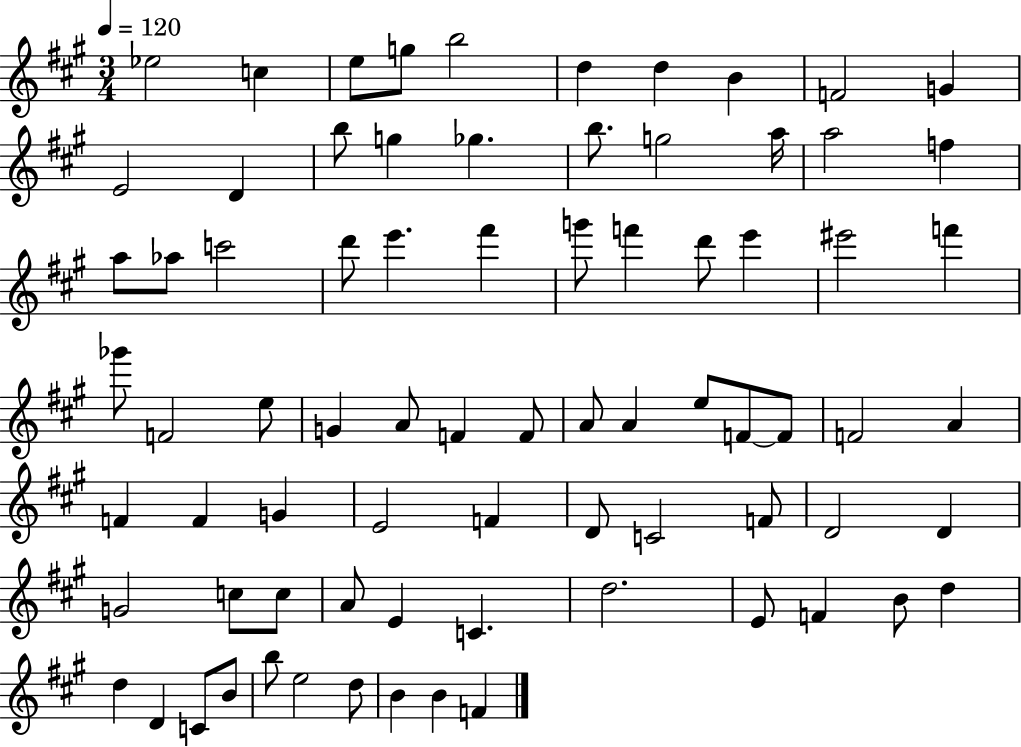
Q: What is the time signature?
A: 3/4